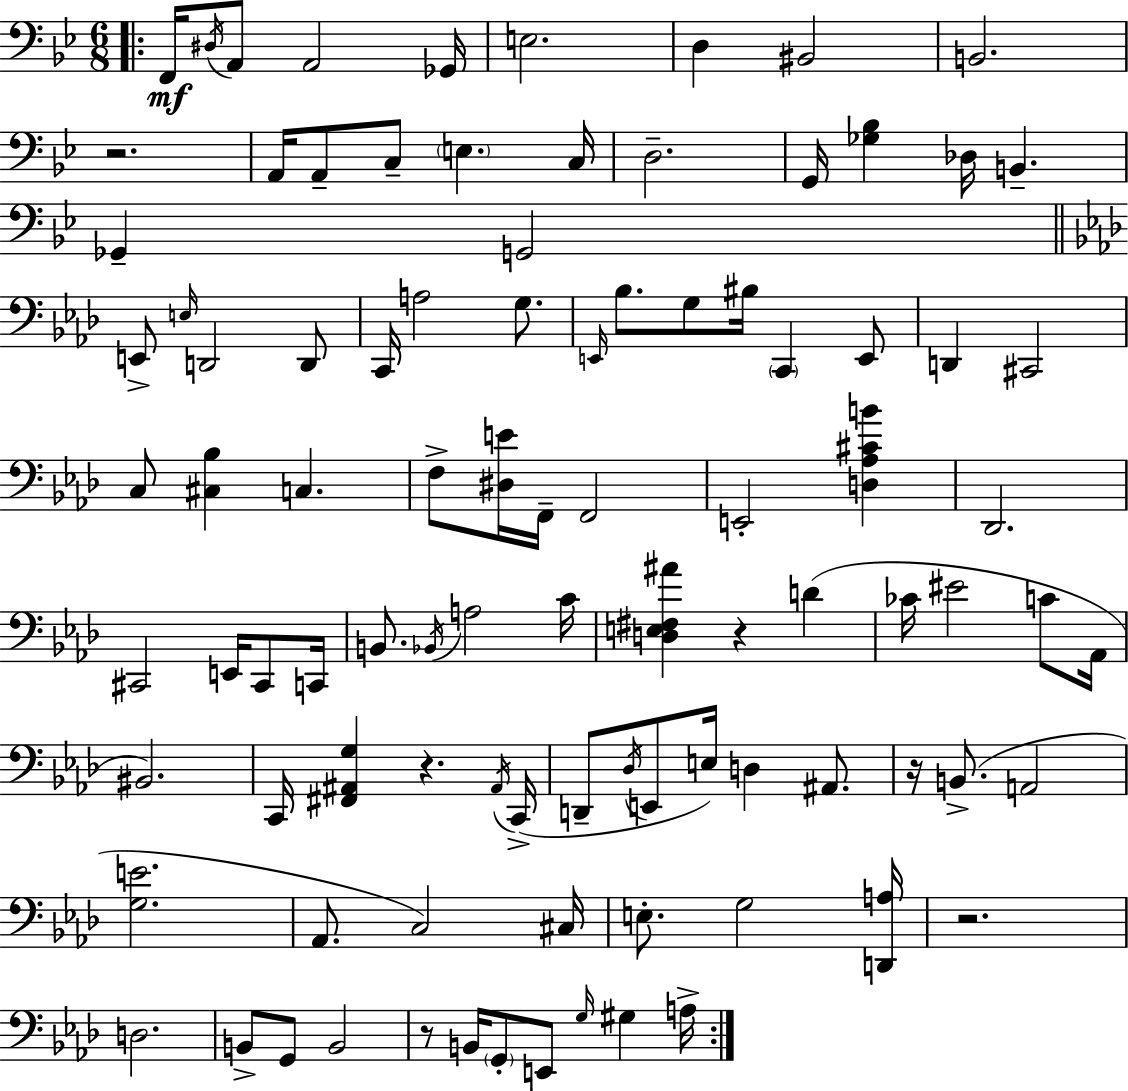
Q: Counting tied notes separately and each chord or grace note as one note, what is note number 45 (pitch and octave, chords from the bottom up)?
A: [D3,Ab3,C#4,B4]